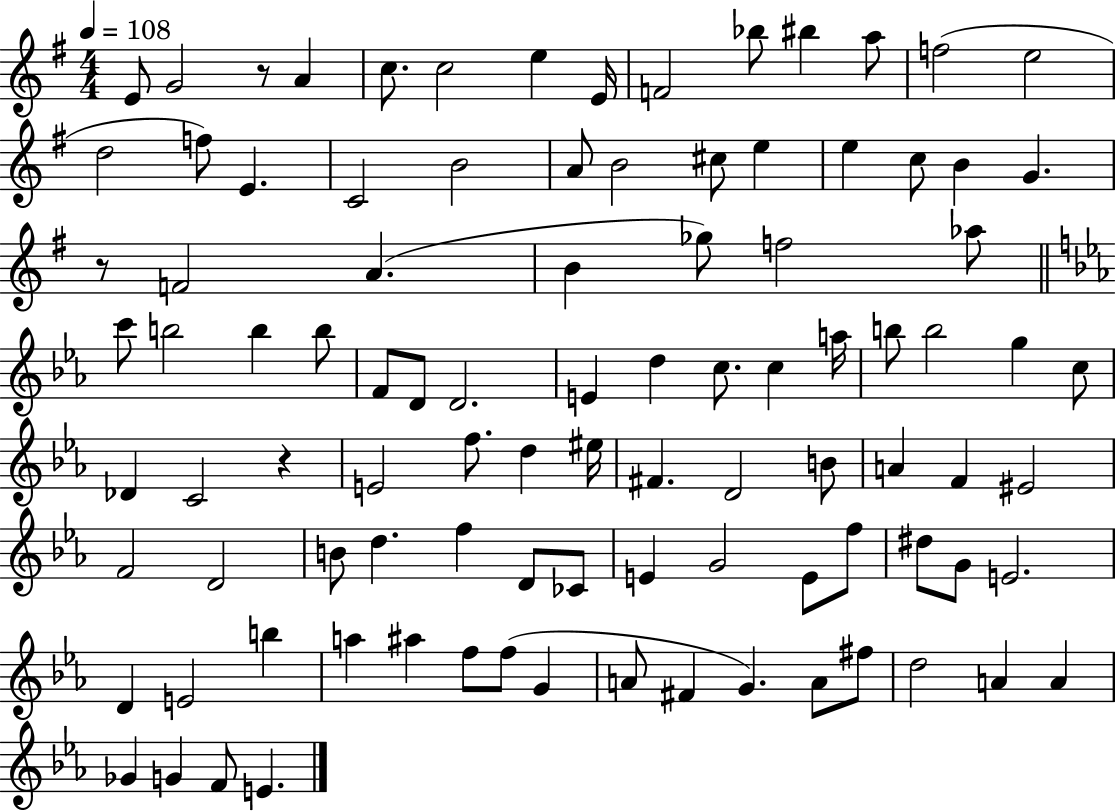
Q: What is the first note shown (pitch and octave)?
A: E4